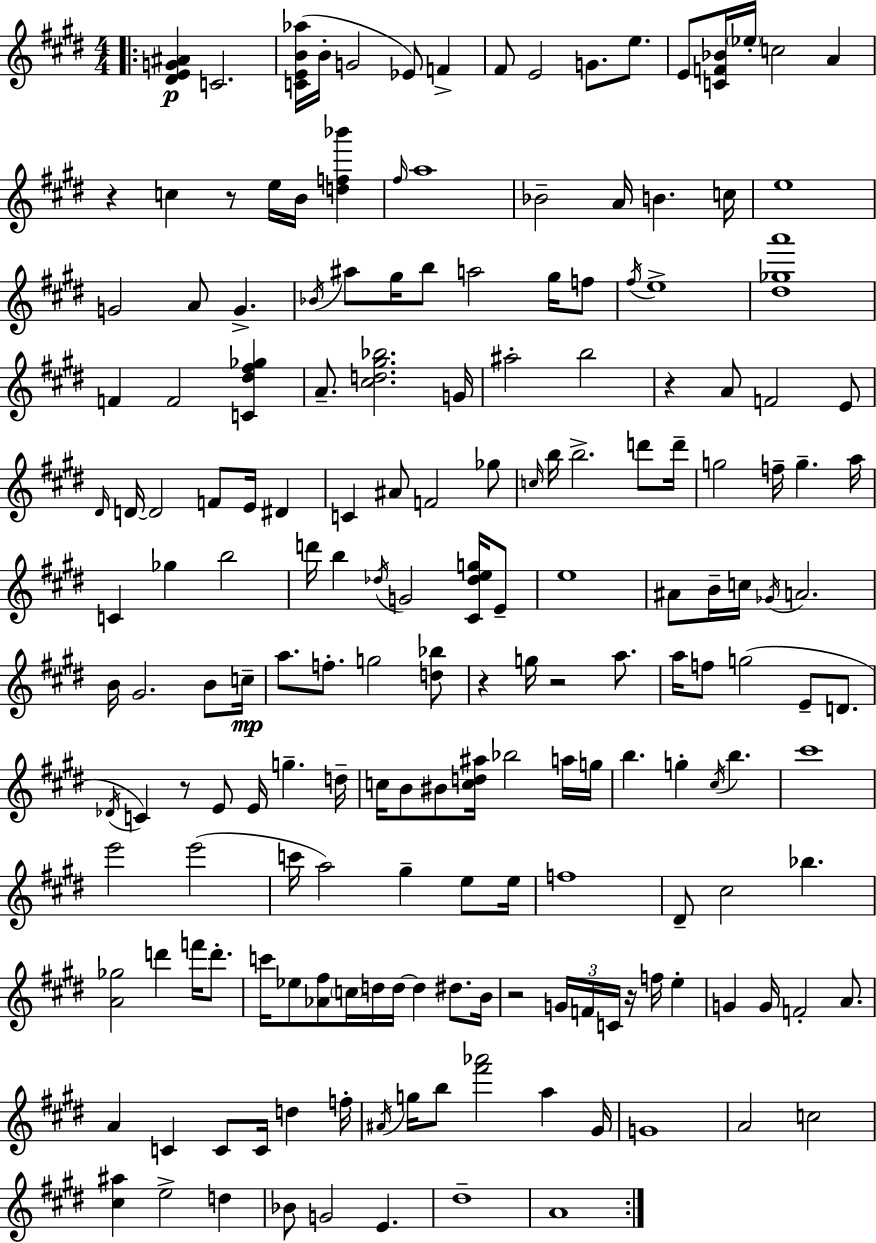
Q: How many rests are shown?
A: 8